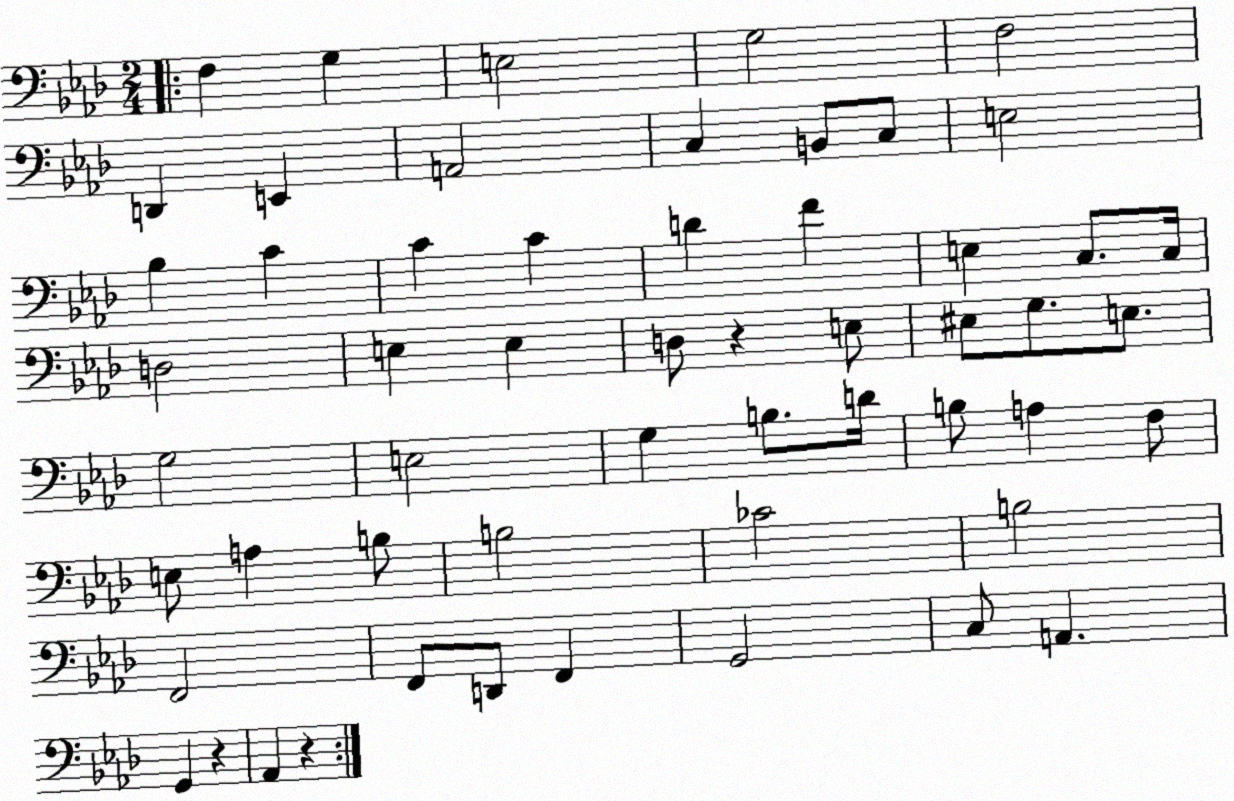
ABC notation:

X:1
T:
M:2/4
L:1/8
K:Ab clef=bass
|: F,2 G,2 | =E,4 | G,4 | F,4 |
=D,,2 =E,,2 | =A,,4 | C,2 =B,, C, | =E,4 |
B,2 C2 | C2 C2 | =D2 F2 | =E,2 C,3/2 C,/2 |
=D,4 | =E,2 =E,2 | =D, z2 =E, | ^E, G,3/2 =E,3/2 |
G,4 | =E,4 | G,2 =B,3/2 =D/2 | =B, =A,2 F, |
=E, =A,2 =B, | =B,4 | _C4 | =B,4 |
F,,4 | F,, =D,, F,,2 | G,,4 | C, =A,,3 |
G,,2 z2 | A,,2 z2 :|